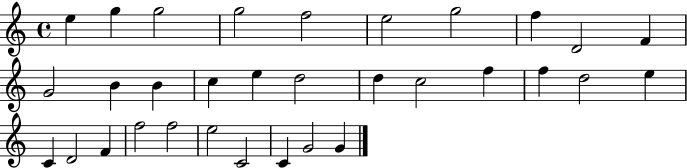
{
  \clef treble
  \time 4/4
  \defaultTimeSignature
  \key c \major
  e''4 g''4 g''2 | g''2 f''2 | e''2 g''2 | f''4 d'2 f'4 | \break g'2 b'4 b'4 | c''4 e''4 d''2 | d''4 c''2 f''4 | f''4 d''2 e''4 | \break c'4 d'2 f'4 | f''2 f''2 | e''2 c'2 | c'4 g'2 g'4 | \break \bar "|."
}